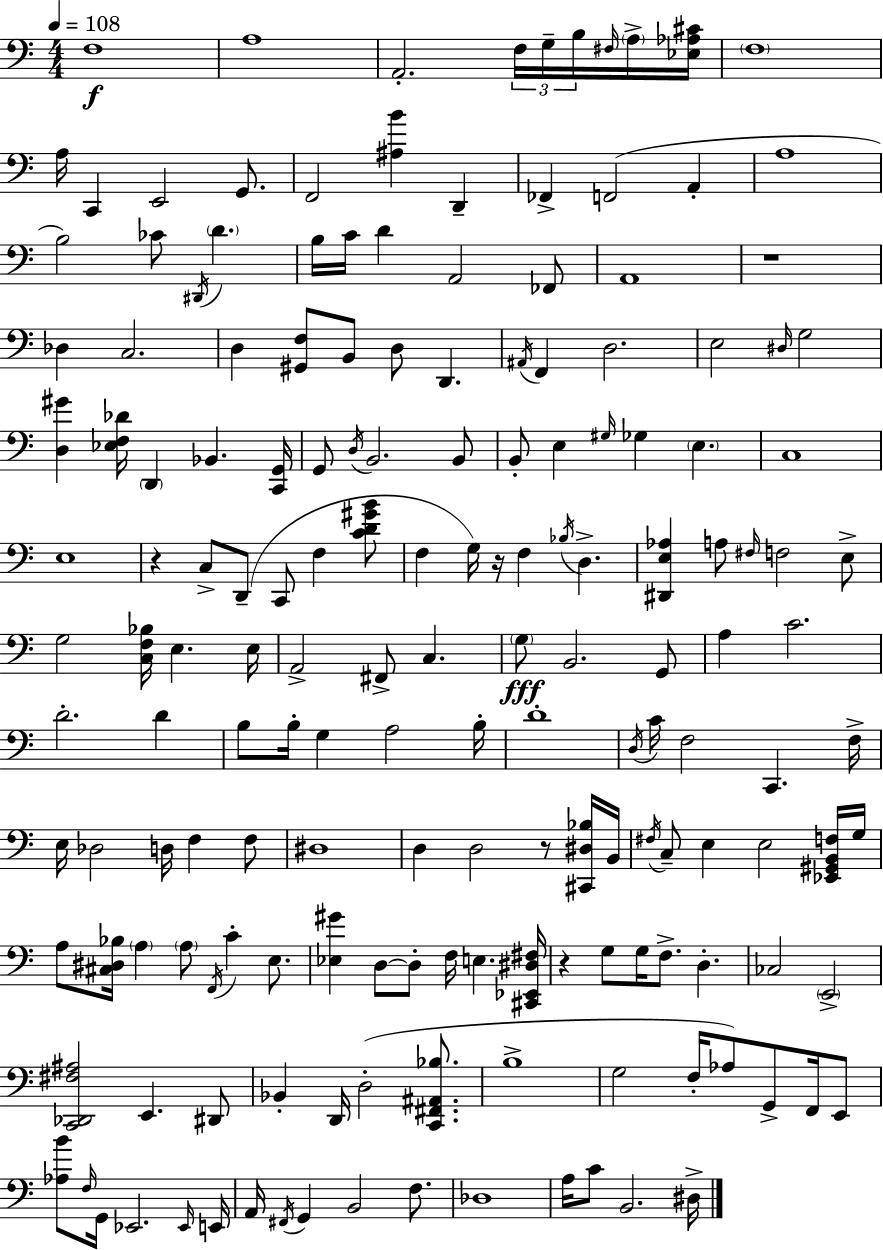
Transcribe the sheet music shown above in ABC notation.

X:1
T:
M:4/4
L:1/8
Q:1/4=108
K:Am clef=bass
!f!F,8 | A,8 | .A,,6 (3F,/2 !tenuto!G,/2 B,/2 {^F,/2} !accent!A,/2 [_E,_A,^C]/2 | F,8 |
A,/2 C,,2 E,,4 G,,3/2 | F,,4 [^A,B]2 !tenuto!D,,2 | !accent!_F,,2 (=F,,4 .A,,2 | A,8 |
B,4) _C {/^D,,/2} =D3 | B,/2 C/2 D2 A,,4 _F,, | A,,8 | z8 |
_D,2 C,6 | D,2 [^G,,F,] B,, D, D,,3 | {/^A,,/2} F,,2 D,6 | E,4 {^D,/2} G,4 |
[D,^G]2 [_E,F,_D]/2 =D,,2 _B,,3 [C,,=G,,]/2 | G,, {/D,/2} B,,6 B,, | .B,, E,2 {^G,/2} _G,2 E,3 | C,8 |
E,8 | z2 !accent!C, (!tenuto!D,, C,, F,2 [CD^GB] | F,2 G,/2) z/2 F,2 {/_B,/2} !accent!D,3 | [^D,,E,_A,]2 =A, {^F,/2} =F,4 !accent!E, |
G,4 [C,F,_B,]/2 E,3 E,/2 | !accent!A,,4 !accent!^F,, C,3 | !fff!G, B,,6 G,, | A,2 C6 |
.D6 D2 | B, .B,/2 G,2 A,4 .B,/2 | .D8 | {/D,/2} C/2 F,4 C,,3 !accent!F,/2 |
E,/2 _D,4 =D,/2 F,2 F, | ^D,8 | D,2 D,4 z [^C,,^D,_B,]/2 =B,,/2 | {/^F,/2} !tenuto!C, E,2 E,4 [_E,,^G,,B,,=F,]/2 =G,/2 |
A, [^C,^D,_B,]/2 A,2 A, {/F,,/2} .=C2 E,3/2 | [_E,^G]2 D,- .D, F,/2 =E,3 [^C,,_E,,^D,^F,]/2 | z2 G, G,/2 !accent!F,3/2 .D,3 | _C,4 !accent!E,,4 |
[C,,_D,,^F,^A,]4 E,,3 ^D,, | ._B,,2 D,,/2 (.D,4 [C,,^F,,^A,,_B,]3/2 | !accent!B,8 | G,4 .F,/2 _A,) !accent!G,, F,,/2 E,, |
[_A,B] {F,/2} G,,/2 _E,,6 {_E,,/2} =E,,/2 | A,,/2 {/^F,,/2} G,,2 B,,4 =F,3/2 | _D,8 | A,/2 C B,,6 !accent!^D,/2 |]